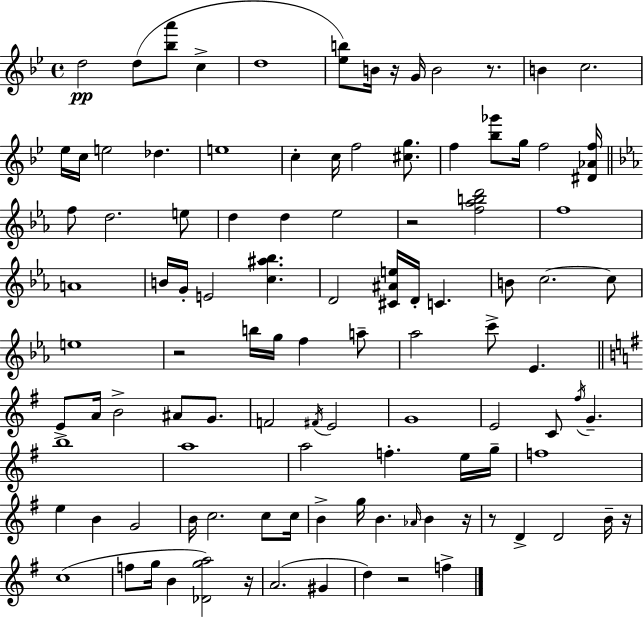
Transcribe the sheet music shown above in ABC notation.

X:1
T:
M:C
L:1/8
K:Bb
!pp!d4 (d [ba'] !accent!c2 | d8 | [e=b]) =B/2 z/2 G/2 =B4 z3/2 | =B2 c6 |
e/2 c/2 =e4 _d3 | =e8 | .c2 c/2 f4 [^cg]3/2 | f2 [b_g'] =g/2 f4 [^D_Af]/2 ||
K:Eb
f d6 =e | d2 d2 e4 | z4 [fa=bd']4 | f8 |
=A8 | =B/2 .G/2 =E4 [c^a_b]3 | D4 [^C^A=e]/2 .D/2 =C3 | =B c6- c |
=e8 | z4 =b/2 g/2 f2 !tenuto!=a | a4 !accent!c' E3 ||
K:Em
!accent!E A/2 !accent!B4 ^A G3/2 | =F4 {/^F/2} E4 | G8 | E4 C {/f/2} !tenuto!G3 |
b8 | a8 | a4 .=f3 e/2 !tenuto!g/2 | =f8 |
e2 B2 G4 | B/2 c6 c c/2 | !accent!B2 g/2 B3 {_A/2} B2 z/2 | z !accent!D2 D4 !tenuto!B/2 z/2 |
(c8 | =f g/2 B2 [_Dga]4) z/2 | (A6 ^G2 | d2) z4 !accent!=f2 |]